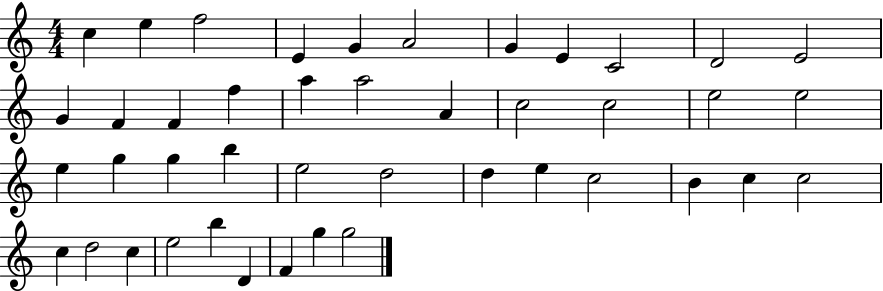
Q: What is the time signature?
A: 4/4